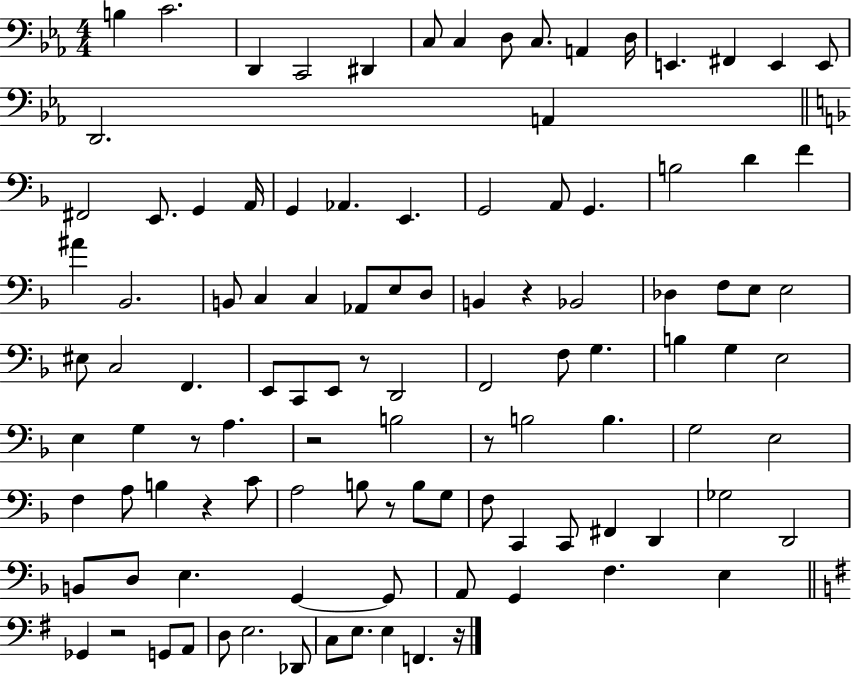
{
  \clef bass
  \numericTimeSignature
  \time 4/4
  \key ees \major
  b4 c'2. | d,4 c,2 dis,4 | c8 c4 d8 c8. a,4 d16 | e,4. fis,4 e,4 e,8 | \break d,2. a,4 | \bar "||" \break \key f \major fis,2 e,8. g,4 a,16 | g,4 aes,4. e,4. | g,2 a,8 g,4. | b2 d'4 f'4 | \break ais'4 bes,2. | b,8 c4 c4 aes,8 e8 d8 | b,4 r4 bes,2 | des4 f8 e8 e2 | \break eis8 c2 f,4. | e,8 c,8 e,8 r8 d,2 | f,2 f8 g4. | b4 g4 e2 | \break e4 g4 r8 a4. | r2 b2 | r8 b2 b4. | g2 e2 | \break f4 a8 b4 r4 c'8 | a2 b8 r8 b8 g8 | f8 c,4 c,8 fis,4 d,4 | ges2 d,2 | \break b,8 d8 e4. g,4~ g,8 | a,8 g,4 f4. e4 | \bar "||" \break \key g \major ges,4 r2 g,8 a,8 | d8 e2. des,8 | c8 e8. e4 f,4. r16 | \bar "|."
}